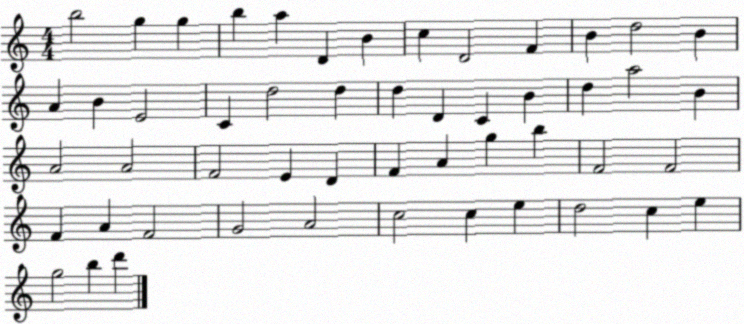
X:1
T:
M:4/4
L:1/8
K:C
b4 g2 g2 | b2 a2 D2 B2 | c2 D4 F2 | B2 d4 B2 |
A2 B2 E4 | C2 d4 d2 | d2 D2 C2 B2 | d2 a4 B2 |
A4 A4 | F4 E2 D2 | F2 A2 g2 b2 | F4 F4 |
F2 A2 F4 | G4 A4 | c4 c2 e2 | d4 c2 e2 |
g4 b2 d'2 |]